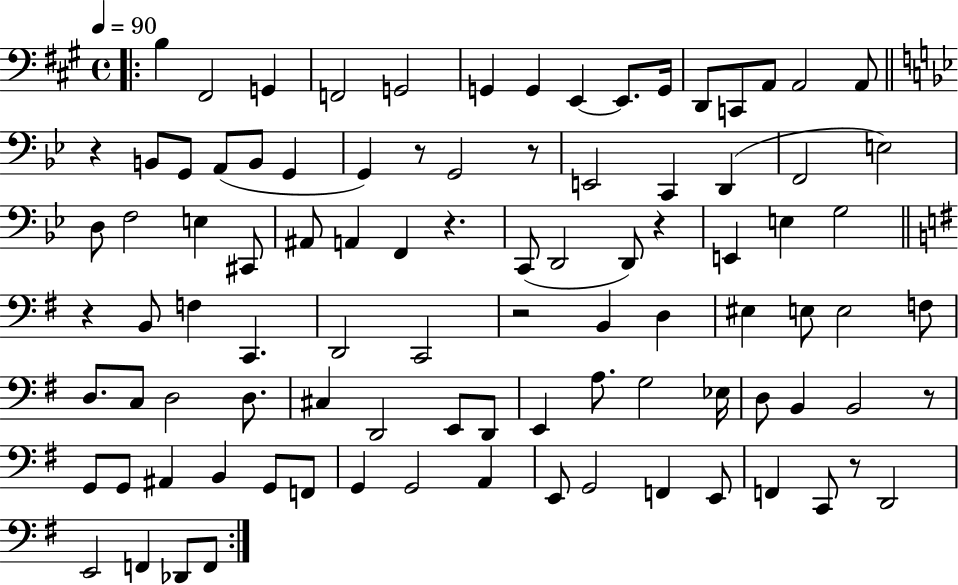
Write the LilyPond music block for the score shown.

{
  \clef bass
  \time 4/4
  \defaultTimeSignature
  \key a \major
  \tempo 4 = 90
  \repeat volta 2 { \bar ".|:" b4 fis,2 g,4 | f,2 g,2 | g,4 g,4 e,4~ e,8. g,16 | d,8 c,8 a,8 a,2 a,8 | \break \bar "||" \break \key bes \major r4 b,8 g,8 a,8( b,8 g,4 | g,4) r8 g,2 r8 | e,2 c,4 d,4( | f,2 e2) | \break d8 f2 e4 cis,8 | ais,8 a,4 f,4 r4. | c,8( d,2 d,8) r4 | e,4 e4 g2 | \break \bar "||" \break \key g \major r4 b,8 f4 c,4. | d,2 c,2 | r2 b,4 d4 | eis4 e8 e2 f8 | \break d8. c8 d2 d8. | cis4 d,2 e,8 d,8 | e,4 a8. g2 ees16 | d8 b,4 b,2 r8 | \break g,8 g,8 ais,4 b,4 g,8 f,8 | g,4 g,2 a,4 | e,8 g,2 f,4 e,8 | f,4 c,8 r8 d,2 | \break e,2 f,4 des,8 f,8 | }
}